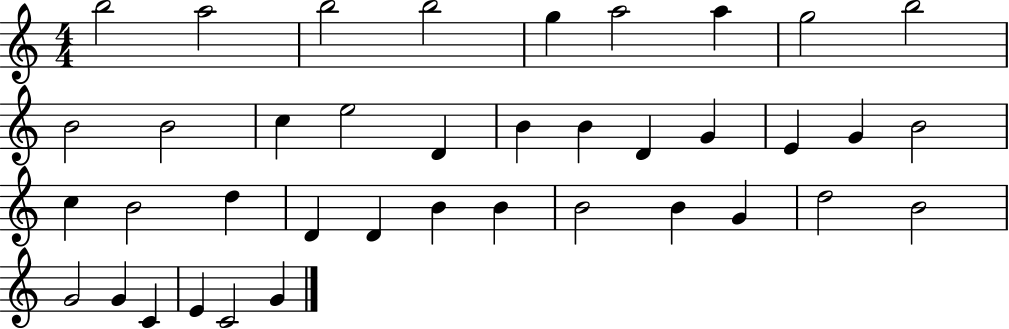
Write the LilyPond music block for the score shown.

{
  \clef treble
  \numericTimeSignature
  \time 4/4
  \key c \major
  b''2 a''2 | b''2 b''2 | g''4 a''2 a''4 | g''2 b''2 | \break b'2 b'2 | c''4 e''2 d'4 | b'4 b'4 d'4 g'4 | e'4 g'4 b'2 | \break c''4 b'2 d''4 | d'4 d'4 b'4 b'4 | b'2 b'4 g'4 | d''2 b'2 | \break g'2 g'4 c'4 | e'4 c'2 g'4 | \bar "|."
}